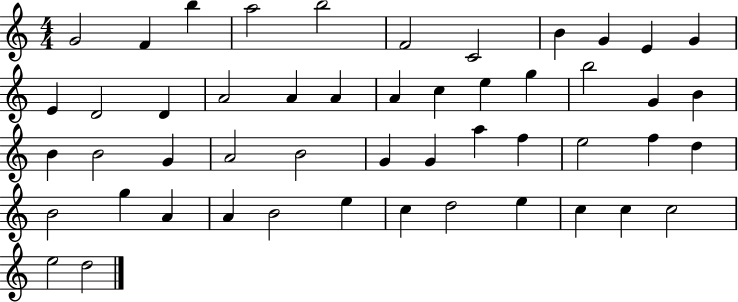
G4/h F4/q B5/q A5/h B5/h F4/h C4/h B4/q G4/q E4/q G4/q E4/q D4/h D4/q A4/h A4/q A4/q A4/q C5/q E5/q G5/q B5/h G4/q B4/q B4/q B4/h G4/q A4/h B4/h G4/q G4/q A5/q F5/q E5/h F5/q D5/q B4/h G5/q A4/q A4/q B4/h E5/q C5/q D5/h E5/q C5/q C5/q C5/h E5/h D5/h